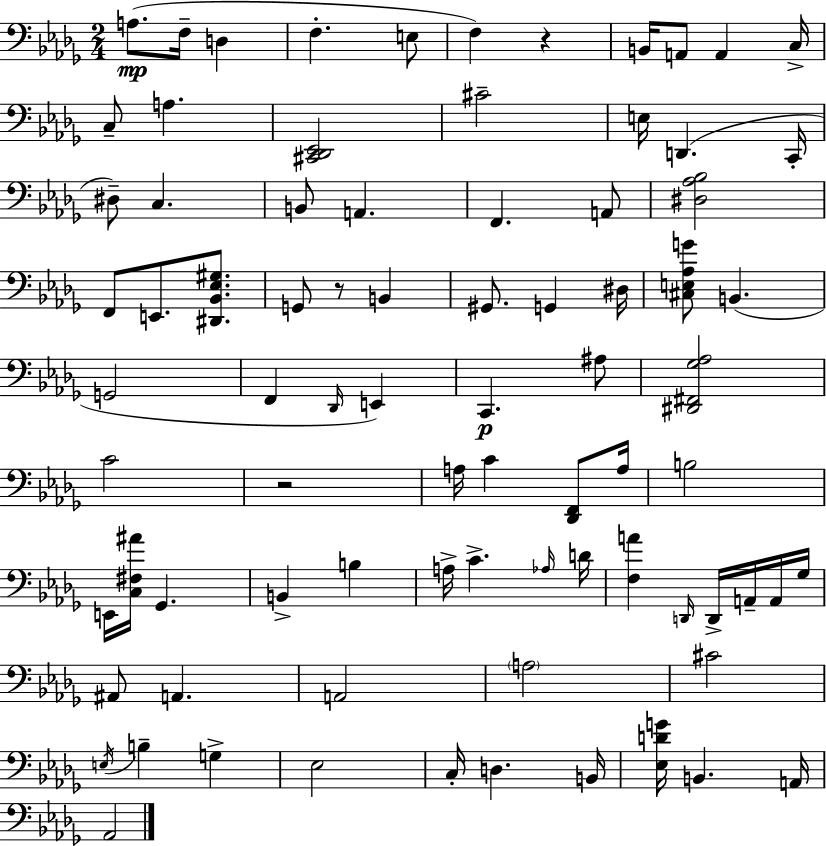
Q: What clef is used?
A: bass